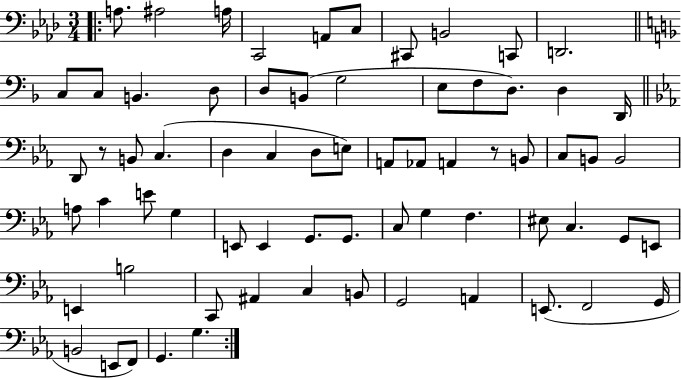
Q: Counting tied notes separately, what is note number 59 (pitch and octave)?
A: A2